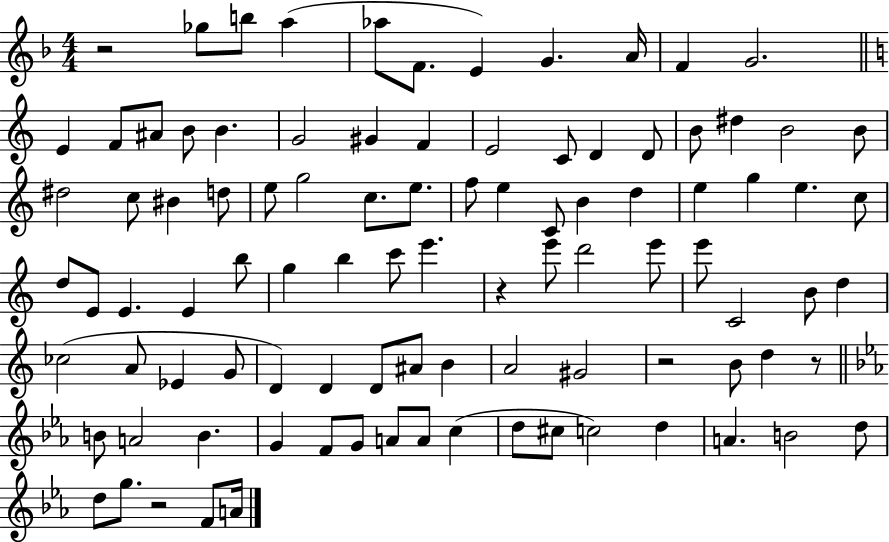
X:1
T:
M:4/4
L:1/8
K:F
z4 _g =b (a2 | _a F3/2 E2) G3 =A/2 | F2 G6 ||
K:C
E2 F ^A B B3 | G4 ^G2 F2 | E4 C D2 D | B ^d2 B4 B |
^d4 c ^B2 =d | e g4 c3/2 e3/2 | f e2 C B2 d2 | e2 g2 e3 c |
d E E3 E2 b | g2 b2 c' e'3 | z2 e' d'4 e' | e' C4 B d2 |
(_c4 A _E2 G | D2) D2 D ^A B2 | A4 ^G4 | z4 B d2 z ||
K:Eb
=B =A4 =B3 | G2 F G =A =A (c2 | d ^c =c4) d2 | =A3 =B4 d |
d g3/2 z4 F =A/2 |]